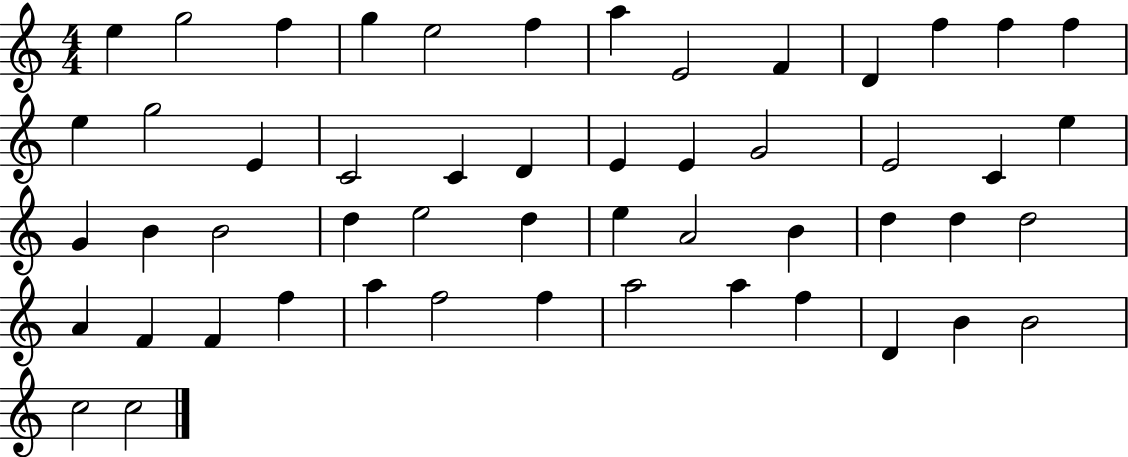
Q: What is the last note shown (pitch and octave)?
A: C5